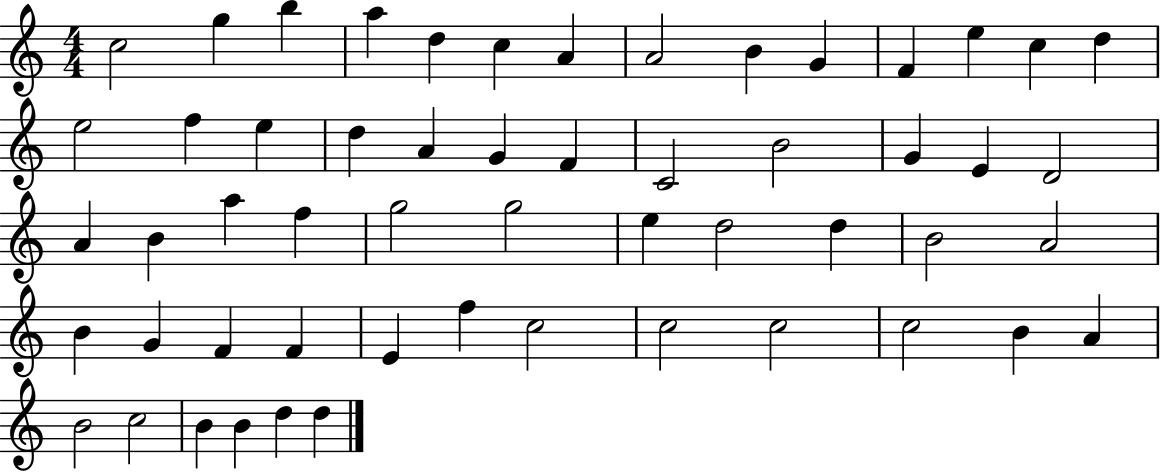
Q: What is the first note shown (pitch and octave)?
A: C5